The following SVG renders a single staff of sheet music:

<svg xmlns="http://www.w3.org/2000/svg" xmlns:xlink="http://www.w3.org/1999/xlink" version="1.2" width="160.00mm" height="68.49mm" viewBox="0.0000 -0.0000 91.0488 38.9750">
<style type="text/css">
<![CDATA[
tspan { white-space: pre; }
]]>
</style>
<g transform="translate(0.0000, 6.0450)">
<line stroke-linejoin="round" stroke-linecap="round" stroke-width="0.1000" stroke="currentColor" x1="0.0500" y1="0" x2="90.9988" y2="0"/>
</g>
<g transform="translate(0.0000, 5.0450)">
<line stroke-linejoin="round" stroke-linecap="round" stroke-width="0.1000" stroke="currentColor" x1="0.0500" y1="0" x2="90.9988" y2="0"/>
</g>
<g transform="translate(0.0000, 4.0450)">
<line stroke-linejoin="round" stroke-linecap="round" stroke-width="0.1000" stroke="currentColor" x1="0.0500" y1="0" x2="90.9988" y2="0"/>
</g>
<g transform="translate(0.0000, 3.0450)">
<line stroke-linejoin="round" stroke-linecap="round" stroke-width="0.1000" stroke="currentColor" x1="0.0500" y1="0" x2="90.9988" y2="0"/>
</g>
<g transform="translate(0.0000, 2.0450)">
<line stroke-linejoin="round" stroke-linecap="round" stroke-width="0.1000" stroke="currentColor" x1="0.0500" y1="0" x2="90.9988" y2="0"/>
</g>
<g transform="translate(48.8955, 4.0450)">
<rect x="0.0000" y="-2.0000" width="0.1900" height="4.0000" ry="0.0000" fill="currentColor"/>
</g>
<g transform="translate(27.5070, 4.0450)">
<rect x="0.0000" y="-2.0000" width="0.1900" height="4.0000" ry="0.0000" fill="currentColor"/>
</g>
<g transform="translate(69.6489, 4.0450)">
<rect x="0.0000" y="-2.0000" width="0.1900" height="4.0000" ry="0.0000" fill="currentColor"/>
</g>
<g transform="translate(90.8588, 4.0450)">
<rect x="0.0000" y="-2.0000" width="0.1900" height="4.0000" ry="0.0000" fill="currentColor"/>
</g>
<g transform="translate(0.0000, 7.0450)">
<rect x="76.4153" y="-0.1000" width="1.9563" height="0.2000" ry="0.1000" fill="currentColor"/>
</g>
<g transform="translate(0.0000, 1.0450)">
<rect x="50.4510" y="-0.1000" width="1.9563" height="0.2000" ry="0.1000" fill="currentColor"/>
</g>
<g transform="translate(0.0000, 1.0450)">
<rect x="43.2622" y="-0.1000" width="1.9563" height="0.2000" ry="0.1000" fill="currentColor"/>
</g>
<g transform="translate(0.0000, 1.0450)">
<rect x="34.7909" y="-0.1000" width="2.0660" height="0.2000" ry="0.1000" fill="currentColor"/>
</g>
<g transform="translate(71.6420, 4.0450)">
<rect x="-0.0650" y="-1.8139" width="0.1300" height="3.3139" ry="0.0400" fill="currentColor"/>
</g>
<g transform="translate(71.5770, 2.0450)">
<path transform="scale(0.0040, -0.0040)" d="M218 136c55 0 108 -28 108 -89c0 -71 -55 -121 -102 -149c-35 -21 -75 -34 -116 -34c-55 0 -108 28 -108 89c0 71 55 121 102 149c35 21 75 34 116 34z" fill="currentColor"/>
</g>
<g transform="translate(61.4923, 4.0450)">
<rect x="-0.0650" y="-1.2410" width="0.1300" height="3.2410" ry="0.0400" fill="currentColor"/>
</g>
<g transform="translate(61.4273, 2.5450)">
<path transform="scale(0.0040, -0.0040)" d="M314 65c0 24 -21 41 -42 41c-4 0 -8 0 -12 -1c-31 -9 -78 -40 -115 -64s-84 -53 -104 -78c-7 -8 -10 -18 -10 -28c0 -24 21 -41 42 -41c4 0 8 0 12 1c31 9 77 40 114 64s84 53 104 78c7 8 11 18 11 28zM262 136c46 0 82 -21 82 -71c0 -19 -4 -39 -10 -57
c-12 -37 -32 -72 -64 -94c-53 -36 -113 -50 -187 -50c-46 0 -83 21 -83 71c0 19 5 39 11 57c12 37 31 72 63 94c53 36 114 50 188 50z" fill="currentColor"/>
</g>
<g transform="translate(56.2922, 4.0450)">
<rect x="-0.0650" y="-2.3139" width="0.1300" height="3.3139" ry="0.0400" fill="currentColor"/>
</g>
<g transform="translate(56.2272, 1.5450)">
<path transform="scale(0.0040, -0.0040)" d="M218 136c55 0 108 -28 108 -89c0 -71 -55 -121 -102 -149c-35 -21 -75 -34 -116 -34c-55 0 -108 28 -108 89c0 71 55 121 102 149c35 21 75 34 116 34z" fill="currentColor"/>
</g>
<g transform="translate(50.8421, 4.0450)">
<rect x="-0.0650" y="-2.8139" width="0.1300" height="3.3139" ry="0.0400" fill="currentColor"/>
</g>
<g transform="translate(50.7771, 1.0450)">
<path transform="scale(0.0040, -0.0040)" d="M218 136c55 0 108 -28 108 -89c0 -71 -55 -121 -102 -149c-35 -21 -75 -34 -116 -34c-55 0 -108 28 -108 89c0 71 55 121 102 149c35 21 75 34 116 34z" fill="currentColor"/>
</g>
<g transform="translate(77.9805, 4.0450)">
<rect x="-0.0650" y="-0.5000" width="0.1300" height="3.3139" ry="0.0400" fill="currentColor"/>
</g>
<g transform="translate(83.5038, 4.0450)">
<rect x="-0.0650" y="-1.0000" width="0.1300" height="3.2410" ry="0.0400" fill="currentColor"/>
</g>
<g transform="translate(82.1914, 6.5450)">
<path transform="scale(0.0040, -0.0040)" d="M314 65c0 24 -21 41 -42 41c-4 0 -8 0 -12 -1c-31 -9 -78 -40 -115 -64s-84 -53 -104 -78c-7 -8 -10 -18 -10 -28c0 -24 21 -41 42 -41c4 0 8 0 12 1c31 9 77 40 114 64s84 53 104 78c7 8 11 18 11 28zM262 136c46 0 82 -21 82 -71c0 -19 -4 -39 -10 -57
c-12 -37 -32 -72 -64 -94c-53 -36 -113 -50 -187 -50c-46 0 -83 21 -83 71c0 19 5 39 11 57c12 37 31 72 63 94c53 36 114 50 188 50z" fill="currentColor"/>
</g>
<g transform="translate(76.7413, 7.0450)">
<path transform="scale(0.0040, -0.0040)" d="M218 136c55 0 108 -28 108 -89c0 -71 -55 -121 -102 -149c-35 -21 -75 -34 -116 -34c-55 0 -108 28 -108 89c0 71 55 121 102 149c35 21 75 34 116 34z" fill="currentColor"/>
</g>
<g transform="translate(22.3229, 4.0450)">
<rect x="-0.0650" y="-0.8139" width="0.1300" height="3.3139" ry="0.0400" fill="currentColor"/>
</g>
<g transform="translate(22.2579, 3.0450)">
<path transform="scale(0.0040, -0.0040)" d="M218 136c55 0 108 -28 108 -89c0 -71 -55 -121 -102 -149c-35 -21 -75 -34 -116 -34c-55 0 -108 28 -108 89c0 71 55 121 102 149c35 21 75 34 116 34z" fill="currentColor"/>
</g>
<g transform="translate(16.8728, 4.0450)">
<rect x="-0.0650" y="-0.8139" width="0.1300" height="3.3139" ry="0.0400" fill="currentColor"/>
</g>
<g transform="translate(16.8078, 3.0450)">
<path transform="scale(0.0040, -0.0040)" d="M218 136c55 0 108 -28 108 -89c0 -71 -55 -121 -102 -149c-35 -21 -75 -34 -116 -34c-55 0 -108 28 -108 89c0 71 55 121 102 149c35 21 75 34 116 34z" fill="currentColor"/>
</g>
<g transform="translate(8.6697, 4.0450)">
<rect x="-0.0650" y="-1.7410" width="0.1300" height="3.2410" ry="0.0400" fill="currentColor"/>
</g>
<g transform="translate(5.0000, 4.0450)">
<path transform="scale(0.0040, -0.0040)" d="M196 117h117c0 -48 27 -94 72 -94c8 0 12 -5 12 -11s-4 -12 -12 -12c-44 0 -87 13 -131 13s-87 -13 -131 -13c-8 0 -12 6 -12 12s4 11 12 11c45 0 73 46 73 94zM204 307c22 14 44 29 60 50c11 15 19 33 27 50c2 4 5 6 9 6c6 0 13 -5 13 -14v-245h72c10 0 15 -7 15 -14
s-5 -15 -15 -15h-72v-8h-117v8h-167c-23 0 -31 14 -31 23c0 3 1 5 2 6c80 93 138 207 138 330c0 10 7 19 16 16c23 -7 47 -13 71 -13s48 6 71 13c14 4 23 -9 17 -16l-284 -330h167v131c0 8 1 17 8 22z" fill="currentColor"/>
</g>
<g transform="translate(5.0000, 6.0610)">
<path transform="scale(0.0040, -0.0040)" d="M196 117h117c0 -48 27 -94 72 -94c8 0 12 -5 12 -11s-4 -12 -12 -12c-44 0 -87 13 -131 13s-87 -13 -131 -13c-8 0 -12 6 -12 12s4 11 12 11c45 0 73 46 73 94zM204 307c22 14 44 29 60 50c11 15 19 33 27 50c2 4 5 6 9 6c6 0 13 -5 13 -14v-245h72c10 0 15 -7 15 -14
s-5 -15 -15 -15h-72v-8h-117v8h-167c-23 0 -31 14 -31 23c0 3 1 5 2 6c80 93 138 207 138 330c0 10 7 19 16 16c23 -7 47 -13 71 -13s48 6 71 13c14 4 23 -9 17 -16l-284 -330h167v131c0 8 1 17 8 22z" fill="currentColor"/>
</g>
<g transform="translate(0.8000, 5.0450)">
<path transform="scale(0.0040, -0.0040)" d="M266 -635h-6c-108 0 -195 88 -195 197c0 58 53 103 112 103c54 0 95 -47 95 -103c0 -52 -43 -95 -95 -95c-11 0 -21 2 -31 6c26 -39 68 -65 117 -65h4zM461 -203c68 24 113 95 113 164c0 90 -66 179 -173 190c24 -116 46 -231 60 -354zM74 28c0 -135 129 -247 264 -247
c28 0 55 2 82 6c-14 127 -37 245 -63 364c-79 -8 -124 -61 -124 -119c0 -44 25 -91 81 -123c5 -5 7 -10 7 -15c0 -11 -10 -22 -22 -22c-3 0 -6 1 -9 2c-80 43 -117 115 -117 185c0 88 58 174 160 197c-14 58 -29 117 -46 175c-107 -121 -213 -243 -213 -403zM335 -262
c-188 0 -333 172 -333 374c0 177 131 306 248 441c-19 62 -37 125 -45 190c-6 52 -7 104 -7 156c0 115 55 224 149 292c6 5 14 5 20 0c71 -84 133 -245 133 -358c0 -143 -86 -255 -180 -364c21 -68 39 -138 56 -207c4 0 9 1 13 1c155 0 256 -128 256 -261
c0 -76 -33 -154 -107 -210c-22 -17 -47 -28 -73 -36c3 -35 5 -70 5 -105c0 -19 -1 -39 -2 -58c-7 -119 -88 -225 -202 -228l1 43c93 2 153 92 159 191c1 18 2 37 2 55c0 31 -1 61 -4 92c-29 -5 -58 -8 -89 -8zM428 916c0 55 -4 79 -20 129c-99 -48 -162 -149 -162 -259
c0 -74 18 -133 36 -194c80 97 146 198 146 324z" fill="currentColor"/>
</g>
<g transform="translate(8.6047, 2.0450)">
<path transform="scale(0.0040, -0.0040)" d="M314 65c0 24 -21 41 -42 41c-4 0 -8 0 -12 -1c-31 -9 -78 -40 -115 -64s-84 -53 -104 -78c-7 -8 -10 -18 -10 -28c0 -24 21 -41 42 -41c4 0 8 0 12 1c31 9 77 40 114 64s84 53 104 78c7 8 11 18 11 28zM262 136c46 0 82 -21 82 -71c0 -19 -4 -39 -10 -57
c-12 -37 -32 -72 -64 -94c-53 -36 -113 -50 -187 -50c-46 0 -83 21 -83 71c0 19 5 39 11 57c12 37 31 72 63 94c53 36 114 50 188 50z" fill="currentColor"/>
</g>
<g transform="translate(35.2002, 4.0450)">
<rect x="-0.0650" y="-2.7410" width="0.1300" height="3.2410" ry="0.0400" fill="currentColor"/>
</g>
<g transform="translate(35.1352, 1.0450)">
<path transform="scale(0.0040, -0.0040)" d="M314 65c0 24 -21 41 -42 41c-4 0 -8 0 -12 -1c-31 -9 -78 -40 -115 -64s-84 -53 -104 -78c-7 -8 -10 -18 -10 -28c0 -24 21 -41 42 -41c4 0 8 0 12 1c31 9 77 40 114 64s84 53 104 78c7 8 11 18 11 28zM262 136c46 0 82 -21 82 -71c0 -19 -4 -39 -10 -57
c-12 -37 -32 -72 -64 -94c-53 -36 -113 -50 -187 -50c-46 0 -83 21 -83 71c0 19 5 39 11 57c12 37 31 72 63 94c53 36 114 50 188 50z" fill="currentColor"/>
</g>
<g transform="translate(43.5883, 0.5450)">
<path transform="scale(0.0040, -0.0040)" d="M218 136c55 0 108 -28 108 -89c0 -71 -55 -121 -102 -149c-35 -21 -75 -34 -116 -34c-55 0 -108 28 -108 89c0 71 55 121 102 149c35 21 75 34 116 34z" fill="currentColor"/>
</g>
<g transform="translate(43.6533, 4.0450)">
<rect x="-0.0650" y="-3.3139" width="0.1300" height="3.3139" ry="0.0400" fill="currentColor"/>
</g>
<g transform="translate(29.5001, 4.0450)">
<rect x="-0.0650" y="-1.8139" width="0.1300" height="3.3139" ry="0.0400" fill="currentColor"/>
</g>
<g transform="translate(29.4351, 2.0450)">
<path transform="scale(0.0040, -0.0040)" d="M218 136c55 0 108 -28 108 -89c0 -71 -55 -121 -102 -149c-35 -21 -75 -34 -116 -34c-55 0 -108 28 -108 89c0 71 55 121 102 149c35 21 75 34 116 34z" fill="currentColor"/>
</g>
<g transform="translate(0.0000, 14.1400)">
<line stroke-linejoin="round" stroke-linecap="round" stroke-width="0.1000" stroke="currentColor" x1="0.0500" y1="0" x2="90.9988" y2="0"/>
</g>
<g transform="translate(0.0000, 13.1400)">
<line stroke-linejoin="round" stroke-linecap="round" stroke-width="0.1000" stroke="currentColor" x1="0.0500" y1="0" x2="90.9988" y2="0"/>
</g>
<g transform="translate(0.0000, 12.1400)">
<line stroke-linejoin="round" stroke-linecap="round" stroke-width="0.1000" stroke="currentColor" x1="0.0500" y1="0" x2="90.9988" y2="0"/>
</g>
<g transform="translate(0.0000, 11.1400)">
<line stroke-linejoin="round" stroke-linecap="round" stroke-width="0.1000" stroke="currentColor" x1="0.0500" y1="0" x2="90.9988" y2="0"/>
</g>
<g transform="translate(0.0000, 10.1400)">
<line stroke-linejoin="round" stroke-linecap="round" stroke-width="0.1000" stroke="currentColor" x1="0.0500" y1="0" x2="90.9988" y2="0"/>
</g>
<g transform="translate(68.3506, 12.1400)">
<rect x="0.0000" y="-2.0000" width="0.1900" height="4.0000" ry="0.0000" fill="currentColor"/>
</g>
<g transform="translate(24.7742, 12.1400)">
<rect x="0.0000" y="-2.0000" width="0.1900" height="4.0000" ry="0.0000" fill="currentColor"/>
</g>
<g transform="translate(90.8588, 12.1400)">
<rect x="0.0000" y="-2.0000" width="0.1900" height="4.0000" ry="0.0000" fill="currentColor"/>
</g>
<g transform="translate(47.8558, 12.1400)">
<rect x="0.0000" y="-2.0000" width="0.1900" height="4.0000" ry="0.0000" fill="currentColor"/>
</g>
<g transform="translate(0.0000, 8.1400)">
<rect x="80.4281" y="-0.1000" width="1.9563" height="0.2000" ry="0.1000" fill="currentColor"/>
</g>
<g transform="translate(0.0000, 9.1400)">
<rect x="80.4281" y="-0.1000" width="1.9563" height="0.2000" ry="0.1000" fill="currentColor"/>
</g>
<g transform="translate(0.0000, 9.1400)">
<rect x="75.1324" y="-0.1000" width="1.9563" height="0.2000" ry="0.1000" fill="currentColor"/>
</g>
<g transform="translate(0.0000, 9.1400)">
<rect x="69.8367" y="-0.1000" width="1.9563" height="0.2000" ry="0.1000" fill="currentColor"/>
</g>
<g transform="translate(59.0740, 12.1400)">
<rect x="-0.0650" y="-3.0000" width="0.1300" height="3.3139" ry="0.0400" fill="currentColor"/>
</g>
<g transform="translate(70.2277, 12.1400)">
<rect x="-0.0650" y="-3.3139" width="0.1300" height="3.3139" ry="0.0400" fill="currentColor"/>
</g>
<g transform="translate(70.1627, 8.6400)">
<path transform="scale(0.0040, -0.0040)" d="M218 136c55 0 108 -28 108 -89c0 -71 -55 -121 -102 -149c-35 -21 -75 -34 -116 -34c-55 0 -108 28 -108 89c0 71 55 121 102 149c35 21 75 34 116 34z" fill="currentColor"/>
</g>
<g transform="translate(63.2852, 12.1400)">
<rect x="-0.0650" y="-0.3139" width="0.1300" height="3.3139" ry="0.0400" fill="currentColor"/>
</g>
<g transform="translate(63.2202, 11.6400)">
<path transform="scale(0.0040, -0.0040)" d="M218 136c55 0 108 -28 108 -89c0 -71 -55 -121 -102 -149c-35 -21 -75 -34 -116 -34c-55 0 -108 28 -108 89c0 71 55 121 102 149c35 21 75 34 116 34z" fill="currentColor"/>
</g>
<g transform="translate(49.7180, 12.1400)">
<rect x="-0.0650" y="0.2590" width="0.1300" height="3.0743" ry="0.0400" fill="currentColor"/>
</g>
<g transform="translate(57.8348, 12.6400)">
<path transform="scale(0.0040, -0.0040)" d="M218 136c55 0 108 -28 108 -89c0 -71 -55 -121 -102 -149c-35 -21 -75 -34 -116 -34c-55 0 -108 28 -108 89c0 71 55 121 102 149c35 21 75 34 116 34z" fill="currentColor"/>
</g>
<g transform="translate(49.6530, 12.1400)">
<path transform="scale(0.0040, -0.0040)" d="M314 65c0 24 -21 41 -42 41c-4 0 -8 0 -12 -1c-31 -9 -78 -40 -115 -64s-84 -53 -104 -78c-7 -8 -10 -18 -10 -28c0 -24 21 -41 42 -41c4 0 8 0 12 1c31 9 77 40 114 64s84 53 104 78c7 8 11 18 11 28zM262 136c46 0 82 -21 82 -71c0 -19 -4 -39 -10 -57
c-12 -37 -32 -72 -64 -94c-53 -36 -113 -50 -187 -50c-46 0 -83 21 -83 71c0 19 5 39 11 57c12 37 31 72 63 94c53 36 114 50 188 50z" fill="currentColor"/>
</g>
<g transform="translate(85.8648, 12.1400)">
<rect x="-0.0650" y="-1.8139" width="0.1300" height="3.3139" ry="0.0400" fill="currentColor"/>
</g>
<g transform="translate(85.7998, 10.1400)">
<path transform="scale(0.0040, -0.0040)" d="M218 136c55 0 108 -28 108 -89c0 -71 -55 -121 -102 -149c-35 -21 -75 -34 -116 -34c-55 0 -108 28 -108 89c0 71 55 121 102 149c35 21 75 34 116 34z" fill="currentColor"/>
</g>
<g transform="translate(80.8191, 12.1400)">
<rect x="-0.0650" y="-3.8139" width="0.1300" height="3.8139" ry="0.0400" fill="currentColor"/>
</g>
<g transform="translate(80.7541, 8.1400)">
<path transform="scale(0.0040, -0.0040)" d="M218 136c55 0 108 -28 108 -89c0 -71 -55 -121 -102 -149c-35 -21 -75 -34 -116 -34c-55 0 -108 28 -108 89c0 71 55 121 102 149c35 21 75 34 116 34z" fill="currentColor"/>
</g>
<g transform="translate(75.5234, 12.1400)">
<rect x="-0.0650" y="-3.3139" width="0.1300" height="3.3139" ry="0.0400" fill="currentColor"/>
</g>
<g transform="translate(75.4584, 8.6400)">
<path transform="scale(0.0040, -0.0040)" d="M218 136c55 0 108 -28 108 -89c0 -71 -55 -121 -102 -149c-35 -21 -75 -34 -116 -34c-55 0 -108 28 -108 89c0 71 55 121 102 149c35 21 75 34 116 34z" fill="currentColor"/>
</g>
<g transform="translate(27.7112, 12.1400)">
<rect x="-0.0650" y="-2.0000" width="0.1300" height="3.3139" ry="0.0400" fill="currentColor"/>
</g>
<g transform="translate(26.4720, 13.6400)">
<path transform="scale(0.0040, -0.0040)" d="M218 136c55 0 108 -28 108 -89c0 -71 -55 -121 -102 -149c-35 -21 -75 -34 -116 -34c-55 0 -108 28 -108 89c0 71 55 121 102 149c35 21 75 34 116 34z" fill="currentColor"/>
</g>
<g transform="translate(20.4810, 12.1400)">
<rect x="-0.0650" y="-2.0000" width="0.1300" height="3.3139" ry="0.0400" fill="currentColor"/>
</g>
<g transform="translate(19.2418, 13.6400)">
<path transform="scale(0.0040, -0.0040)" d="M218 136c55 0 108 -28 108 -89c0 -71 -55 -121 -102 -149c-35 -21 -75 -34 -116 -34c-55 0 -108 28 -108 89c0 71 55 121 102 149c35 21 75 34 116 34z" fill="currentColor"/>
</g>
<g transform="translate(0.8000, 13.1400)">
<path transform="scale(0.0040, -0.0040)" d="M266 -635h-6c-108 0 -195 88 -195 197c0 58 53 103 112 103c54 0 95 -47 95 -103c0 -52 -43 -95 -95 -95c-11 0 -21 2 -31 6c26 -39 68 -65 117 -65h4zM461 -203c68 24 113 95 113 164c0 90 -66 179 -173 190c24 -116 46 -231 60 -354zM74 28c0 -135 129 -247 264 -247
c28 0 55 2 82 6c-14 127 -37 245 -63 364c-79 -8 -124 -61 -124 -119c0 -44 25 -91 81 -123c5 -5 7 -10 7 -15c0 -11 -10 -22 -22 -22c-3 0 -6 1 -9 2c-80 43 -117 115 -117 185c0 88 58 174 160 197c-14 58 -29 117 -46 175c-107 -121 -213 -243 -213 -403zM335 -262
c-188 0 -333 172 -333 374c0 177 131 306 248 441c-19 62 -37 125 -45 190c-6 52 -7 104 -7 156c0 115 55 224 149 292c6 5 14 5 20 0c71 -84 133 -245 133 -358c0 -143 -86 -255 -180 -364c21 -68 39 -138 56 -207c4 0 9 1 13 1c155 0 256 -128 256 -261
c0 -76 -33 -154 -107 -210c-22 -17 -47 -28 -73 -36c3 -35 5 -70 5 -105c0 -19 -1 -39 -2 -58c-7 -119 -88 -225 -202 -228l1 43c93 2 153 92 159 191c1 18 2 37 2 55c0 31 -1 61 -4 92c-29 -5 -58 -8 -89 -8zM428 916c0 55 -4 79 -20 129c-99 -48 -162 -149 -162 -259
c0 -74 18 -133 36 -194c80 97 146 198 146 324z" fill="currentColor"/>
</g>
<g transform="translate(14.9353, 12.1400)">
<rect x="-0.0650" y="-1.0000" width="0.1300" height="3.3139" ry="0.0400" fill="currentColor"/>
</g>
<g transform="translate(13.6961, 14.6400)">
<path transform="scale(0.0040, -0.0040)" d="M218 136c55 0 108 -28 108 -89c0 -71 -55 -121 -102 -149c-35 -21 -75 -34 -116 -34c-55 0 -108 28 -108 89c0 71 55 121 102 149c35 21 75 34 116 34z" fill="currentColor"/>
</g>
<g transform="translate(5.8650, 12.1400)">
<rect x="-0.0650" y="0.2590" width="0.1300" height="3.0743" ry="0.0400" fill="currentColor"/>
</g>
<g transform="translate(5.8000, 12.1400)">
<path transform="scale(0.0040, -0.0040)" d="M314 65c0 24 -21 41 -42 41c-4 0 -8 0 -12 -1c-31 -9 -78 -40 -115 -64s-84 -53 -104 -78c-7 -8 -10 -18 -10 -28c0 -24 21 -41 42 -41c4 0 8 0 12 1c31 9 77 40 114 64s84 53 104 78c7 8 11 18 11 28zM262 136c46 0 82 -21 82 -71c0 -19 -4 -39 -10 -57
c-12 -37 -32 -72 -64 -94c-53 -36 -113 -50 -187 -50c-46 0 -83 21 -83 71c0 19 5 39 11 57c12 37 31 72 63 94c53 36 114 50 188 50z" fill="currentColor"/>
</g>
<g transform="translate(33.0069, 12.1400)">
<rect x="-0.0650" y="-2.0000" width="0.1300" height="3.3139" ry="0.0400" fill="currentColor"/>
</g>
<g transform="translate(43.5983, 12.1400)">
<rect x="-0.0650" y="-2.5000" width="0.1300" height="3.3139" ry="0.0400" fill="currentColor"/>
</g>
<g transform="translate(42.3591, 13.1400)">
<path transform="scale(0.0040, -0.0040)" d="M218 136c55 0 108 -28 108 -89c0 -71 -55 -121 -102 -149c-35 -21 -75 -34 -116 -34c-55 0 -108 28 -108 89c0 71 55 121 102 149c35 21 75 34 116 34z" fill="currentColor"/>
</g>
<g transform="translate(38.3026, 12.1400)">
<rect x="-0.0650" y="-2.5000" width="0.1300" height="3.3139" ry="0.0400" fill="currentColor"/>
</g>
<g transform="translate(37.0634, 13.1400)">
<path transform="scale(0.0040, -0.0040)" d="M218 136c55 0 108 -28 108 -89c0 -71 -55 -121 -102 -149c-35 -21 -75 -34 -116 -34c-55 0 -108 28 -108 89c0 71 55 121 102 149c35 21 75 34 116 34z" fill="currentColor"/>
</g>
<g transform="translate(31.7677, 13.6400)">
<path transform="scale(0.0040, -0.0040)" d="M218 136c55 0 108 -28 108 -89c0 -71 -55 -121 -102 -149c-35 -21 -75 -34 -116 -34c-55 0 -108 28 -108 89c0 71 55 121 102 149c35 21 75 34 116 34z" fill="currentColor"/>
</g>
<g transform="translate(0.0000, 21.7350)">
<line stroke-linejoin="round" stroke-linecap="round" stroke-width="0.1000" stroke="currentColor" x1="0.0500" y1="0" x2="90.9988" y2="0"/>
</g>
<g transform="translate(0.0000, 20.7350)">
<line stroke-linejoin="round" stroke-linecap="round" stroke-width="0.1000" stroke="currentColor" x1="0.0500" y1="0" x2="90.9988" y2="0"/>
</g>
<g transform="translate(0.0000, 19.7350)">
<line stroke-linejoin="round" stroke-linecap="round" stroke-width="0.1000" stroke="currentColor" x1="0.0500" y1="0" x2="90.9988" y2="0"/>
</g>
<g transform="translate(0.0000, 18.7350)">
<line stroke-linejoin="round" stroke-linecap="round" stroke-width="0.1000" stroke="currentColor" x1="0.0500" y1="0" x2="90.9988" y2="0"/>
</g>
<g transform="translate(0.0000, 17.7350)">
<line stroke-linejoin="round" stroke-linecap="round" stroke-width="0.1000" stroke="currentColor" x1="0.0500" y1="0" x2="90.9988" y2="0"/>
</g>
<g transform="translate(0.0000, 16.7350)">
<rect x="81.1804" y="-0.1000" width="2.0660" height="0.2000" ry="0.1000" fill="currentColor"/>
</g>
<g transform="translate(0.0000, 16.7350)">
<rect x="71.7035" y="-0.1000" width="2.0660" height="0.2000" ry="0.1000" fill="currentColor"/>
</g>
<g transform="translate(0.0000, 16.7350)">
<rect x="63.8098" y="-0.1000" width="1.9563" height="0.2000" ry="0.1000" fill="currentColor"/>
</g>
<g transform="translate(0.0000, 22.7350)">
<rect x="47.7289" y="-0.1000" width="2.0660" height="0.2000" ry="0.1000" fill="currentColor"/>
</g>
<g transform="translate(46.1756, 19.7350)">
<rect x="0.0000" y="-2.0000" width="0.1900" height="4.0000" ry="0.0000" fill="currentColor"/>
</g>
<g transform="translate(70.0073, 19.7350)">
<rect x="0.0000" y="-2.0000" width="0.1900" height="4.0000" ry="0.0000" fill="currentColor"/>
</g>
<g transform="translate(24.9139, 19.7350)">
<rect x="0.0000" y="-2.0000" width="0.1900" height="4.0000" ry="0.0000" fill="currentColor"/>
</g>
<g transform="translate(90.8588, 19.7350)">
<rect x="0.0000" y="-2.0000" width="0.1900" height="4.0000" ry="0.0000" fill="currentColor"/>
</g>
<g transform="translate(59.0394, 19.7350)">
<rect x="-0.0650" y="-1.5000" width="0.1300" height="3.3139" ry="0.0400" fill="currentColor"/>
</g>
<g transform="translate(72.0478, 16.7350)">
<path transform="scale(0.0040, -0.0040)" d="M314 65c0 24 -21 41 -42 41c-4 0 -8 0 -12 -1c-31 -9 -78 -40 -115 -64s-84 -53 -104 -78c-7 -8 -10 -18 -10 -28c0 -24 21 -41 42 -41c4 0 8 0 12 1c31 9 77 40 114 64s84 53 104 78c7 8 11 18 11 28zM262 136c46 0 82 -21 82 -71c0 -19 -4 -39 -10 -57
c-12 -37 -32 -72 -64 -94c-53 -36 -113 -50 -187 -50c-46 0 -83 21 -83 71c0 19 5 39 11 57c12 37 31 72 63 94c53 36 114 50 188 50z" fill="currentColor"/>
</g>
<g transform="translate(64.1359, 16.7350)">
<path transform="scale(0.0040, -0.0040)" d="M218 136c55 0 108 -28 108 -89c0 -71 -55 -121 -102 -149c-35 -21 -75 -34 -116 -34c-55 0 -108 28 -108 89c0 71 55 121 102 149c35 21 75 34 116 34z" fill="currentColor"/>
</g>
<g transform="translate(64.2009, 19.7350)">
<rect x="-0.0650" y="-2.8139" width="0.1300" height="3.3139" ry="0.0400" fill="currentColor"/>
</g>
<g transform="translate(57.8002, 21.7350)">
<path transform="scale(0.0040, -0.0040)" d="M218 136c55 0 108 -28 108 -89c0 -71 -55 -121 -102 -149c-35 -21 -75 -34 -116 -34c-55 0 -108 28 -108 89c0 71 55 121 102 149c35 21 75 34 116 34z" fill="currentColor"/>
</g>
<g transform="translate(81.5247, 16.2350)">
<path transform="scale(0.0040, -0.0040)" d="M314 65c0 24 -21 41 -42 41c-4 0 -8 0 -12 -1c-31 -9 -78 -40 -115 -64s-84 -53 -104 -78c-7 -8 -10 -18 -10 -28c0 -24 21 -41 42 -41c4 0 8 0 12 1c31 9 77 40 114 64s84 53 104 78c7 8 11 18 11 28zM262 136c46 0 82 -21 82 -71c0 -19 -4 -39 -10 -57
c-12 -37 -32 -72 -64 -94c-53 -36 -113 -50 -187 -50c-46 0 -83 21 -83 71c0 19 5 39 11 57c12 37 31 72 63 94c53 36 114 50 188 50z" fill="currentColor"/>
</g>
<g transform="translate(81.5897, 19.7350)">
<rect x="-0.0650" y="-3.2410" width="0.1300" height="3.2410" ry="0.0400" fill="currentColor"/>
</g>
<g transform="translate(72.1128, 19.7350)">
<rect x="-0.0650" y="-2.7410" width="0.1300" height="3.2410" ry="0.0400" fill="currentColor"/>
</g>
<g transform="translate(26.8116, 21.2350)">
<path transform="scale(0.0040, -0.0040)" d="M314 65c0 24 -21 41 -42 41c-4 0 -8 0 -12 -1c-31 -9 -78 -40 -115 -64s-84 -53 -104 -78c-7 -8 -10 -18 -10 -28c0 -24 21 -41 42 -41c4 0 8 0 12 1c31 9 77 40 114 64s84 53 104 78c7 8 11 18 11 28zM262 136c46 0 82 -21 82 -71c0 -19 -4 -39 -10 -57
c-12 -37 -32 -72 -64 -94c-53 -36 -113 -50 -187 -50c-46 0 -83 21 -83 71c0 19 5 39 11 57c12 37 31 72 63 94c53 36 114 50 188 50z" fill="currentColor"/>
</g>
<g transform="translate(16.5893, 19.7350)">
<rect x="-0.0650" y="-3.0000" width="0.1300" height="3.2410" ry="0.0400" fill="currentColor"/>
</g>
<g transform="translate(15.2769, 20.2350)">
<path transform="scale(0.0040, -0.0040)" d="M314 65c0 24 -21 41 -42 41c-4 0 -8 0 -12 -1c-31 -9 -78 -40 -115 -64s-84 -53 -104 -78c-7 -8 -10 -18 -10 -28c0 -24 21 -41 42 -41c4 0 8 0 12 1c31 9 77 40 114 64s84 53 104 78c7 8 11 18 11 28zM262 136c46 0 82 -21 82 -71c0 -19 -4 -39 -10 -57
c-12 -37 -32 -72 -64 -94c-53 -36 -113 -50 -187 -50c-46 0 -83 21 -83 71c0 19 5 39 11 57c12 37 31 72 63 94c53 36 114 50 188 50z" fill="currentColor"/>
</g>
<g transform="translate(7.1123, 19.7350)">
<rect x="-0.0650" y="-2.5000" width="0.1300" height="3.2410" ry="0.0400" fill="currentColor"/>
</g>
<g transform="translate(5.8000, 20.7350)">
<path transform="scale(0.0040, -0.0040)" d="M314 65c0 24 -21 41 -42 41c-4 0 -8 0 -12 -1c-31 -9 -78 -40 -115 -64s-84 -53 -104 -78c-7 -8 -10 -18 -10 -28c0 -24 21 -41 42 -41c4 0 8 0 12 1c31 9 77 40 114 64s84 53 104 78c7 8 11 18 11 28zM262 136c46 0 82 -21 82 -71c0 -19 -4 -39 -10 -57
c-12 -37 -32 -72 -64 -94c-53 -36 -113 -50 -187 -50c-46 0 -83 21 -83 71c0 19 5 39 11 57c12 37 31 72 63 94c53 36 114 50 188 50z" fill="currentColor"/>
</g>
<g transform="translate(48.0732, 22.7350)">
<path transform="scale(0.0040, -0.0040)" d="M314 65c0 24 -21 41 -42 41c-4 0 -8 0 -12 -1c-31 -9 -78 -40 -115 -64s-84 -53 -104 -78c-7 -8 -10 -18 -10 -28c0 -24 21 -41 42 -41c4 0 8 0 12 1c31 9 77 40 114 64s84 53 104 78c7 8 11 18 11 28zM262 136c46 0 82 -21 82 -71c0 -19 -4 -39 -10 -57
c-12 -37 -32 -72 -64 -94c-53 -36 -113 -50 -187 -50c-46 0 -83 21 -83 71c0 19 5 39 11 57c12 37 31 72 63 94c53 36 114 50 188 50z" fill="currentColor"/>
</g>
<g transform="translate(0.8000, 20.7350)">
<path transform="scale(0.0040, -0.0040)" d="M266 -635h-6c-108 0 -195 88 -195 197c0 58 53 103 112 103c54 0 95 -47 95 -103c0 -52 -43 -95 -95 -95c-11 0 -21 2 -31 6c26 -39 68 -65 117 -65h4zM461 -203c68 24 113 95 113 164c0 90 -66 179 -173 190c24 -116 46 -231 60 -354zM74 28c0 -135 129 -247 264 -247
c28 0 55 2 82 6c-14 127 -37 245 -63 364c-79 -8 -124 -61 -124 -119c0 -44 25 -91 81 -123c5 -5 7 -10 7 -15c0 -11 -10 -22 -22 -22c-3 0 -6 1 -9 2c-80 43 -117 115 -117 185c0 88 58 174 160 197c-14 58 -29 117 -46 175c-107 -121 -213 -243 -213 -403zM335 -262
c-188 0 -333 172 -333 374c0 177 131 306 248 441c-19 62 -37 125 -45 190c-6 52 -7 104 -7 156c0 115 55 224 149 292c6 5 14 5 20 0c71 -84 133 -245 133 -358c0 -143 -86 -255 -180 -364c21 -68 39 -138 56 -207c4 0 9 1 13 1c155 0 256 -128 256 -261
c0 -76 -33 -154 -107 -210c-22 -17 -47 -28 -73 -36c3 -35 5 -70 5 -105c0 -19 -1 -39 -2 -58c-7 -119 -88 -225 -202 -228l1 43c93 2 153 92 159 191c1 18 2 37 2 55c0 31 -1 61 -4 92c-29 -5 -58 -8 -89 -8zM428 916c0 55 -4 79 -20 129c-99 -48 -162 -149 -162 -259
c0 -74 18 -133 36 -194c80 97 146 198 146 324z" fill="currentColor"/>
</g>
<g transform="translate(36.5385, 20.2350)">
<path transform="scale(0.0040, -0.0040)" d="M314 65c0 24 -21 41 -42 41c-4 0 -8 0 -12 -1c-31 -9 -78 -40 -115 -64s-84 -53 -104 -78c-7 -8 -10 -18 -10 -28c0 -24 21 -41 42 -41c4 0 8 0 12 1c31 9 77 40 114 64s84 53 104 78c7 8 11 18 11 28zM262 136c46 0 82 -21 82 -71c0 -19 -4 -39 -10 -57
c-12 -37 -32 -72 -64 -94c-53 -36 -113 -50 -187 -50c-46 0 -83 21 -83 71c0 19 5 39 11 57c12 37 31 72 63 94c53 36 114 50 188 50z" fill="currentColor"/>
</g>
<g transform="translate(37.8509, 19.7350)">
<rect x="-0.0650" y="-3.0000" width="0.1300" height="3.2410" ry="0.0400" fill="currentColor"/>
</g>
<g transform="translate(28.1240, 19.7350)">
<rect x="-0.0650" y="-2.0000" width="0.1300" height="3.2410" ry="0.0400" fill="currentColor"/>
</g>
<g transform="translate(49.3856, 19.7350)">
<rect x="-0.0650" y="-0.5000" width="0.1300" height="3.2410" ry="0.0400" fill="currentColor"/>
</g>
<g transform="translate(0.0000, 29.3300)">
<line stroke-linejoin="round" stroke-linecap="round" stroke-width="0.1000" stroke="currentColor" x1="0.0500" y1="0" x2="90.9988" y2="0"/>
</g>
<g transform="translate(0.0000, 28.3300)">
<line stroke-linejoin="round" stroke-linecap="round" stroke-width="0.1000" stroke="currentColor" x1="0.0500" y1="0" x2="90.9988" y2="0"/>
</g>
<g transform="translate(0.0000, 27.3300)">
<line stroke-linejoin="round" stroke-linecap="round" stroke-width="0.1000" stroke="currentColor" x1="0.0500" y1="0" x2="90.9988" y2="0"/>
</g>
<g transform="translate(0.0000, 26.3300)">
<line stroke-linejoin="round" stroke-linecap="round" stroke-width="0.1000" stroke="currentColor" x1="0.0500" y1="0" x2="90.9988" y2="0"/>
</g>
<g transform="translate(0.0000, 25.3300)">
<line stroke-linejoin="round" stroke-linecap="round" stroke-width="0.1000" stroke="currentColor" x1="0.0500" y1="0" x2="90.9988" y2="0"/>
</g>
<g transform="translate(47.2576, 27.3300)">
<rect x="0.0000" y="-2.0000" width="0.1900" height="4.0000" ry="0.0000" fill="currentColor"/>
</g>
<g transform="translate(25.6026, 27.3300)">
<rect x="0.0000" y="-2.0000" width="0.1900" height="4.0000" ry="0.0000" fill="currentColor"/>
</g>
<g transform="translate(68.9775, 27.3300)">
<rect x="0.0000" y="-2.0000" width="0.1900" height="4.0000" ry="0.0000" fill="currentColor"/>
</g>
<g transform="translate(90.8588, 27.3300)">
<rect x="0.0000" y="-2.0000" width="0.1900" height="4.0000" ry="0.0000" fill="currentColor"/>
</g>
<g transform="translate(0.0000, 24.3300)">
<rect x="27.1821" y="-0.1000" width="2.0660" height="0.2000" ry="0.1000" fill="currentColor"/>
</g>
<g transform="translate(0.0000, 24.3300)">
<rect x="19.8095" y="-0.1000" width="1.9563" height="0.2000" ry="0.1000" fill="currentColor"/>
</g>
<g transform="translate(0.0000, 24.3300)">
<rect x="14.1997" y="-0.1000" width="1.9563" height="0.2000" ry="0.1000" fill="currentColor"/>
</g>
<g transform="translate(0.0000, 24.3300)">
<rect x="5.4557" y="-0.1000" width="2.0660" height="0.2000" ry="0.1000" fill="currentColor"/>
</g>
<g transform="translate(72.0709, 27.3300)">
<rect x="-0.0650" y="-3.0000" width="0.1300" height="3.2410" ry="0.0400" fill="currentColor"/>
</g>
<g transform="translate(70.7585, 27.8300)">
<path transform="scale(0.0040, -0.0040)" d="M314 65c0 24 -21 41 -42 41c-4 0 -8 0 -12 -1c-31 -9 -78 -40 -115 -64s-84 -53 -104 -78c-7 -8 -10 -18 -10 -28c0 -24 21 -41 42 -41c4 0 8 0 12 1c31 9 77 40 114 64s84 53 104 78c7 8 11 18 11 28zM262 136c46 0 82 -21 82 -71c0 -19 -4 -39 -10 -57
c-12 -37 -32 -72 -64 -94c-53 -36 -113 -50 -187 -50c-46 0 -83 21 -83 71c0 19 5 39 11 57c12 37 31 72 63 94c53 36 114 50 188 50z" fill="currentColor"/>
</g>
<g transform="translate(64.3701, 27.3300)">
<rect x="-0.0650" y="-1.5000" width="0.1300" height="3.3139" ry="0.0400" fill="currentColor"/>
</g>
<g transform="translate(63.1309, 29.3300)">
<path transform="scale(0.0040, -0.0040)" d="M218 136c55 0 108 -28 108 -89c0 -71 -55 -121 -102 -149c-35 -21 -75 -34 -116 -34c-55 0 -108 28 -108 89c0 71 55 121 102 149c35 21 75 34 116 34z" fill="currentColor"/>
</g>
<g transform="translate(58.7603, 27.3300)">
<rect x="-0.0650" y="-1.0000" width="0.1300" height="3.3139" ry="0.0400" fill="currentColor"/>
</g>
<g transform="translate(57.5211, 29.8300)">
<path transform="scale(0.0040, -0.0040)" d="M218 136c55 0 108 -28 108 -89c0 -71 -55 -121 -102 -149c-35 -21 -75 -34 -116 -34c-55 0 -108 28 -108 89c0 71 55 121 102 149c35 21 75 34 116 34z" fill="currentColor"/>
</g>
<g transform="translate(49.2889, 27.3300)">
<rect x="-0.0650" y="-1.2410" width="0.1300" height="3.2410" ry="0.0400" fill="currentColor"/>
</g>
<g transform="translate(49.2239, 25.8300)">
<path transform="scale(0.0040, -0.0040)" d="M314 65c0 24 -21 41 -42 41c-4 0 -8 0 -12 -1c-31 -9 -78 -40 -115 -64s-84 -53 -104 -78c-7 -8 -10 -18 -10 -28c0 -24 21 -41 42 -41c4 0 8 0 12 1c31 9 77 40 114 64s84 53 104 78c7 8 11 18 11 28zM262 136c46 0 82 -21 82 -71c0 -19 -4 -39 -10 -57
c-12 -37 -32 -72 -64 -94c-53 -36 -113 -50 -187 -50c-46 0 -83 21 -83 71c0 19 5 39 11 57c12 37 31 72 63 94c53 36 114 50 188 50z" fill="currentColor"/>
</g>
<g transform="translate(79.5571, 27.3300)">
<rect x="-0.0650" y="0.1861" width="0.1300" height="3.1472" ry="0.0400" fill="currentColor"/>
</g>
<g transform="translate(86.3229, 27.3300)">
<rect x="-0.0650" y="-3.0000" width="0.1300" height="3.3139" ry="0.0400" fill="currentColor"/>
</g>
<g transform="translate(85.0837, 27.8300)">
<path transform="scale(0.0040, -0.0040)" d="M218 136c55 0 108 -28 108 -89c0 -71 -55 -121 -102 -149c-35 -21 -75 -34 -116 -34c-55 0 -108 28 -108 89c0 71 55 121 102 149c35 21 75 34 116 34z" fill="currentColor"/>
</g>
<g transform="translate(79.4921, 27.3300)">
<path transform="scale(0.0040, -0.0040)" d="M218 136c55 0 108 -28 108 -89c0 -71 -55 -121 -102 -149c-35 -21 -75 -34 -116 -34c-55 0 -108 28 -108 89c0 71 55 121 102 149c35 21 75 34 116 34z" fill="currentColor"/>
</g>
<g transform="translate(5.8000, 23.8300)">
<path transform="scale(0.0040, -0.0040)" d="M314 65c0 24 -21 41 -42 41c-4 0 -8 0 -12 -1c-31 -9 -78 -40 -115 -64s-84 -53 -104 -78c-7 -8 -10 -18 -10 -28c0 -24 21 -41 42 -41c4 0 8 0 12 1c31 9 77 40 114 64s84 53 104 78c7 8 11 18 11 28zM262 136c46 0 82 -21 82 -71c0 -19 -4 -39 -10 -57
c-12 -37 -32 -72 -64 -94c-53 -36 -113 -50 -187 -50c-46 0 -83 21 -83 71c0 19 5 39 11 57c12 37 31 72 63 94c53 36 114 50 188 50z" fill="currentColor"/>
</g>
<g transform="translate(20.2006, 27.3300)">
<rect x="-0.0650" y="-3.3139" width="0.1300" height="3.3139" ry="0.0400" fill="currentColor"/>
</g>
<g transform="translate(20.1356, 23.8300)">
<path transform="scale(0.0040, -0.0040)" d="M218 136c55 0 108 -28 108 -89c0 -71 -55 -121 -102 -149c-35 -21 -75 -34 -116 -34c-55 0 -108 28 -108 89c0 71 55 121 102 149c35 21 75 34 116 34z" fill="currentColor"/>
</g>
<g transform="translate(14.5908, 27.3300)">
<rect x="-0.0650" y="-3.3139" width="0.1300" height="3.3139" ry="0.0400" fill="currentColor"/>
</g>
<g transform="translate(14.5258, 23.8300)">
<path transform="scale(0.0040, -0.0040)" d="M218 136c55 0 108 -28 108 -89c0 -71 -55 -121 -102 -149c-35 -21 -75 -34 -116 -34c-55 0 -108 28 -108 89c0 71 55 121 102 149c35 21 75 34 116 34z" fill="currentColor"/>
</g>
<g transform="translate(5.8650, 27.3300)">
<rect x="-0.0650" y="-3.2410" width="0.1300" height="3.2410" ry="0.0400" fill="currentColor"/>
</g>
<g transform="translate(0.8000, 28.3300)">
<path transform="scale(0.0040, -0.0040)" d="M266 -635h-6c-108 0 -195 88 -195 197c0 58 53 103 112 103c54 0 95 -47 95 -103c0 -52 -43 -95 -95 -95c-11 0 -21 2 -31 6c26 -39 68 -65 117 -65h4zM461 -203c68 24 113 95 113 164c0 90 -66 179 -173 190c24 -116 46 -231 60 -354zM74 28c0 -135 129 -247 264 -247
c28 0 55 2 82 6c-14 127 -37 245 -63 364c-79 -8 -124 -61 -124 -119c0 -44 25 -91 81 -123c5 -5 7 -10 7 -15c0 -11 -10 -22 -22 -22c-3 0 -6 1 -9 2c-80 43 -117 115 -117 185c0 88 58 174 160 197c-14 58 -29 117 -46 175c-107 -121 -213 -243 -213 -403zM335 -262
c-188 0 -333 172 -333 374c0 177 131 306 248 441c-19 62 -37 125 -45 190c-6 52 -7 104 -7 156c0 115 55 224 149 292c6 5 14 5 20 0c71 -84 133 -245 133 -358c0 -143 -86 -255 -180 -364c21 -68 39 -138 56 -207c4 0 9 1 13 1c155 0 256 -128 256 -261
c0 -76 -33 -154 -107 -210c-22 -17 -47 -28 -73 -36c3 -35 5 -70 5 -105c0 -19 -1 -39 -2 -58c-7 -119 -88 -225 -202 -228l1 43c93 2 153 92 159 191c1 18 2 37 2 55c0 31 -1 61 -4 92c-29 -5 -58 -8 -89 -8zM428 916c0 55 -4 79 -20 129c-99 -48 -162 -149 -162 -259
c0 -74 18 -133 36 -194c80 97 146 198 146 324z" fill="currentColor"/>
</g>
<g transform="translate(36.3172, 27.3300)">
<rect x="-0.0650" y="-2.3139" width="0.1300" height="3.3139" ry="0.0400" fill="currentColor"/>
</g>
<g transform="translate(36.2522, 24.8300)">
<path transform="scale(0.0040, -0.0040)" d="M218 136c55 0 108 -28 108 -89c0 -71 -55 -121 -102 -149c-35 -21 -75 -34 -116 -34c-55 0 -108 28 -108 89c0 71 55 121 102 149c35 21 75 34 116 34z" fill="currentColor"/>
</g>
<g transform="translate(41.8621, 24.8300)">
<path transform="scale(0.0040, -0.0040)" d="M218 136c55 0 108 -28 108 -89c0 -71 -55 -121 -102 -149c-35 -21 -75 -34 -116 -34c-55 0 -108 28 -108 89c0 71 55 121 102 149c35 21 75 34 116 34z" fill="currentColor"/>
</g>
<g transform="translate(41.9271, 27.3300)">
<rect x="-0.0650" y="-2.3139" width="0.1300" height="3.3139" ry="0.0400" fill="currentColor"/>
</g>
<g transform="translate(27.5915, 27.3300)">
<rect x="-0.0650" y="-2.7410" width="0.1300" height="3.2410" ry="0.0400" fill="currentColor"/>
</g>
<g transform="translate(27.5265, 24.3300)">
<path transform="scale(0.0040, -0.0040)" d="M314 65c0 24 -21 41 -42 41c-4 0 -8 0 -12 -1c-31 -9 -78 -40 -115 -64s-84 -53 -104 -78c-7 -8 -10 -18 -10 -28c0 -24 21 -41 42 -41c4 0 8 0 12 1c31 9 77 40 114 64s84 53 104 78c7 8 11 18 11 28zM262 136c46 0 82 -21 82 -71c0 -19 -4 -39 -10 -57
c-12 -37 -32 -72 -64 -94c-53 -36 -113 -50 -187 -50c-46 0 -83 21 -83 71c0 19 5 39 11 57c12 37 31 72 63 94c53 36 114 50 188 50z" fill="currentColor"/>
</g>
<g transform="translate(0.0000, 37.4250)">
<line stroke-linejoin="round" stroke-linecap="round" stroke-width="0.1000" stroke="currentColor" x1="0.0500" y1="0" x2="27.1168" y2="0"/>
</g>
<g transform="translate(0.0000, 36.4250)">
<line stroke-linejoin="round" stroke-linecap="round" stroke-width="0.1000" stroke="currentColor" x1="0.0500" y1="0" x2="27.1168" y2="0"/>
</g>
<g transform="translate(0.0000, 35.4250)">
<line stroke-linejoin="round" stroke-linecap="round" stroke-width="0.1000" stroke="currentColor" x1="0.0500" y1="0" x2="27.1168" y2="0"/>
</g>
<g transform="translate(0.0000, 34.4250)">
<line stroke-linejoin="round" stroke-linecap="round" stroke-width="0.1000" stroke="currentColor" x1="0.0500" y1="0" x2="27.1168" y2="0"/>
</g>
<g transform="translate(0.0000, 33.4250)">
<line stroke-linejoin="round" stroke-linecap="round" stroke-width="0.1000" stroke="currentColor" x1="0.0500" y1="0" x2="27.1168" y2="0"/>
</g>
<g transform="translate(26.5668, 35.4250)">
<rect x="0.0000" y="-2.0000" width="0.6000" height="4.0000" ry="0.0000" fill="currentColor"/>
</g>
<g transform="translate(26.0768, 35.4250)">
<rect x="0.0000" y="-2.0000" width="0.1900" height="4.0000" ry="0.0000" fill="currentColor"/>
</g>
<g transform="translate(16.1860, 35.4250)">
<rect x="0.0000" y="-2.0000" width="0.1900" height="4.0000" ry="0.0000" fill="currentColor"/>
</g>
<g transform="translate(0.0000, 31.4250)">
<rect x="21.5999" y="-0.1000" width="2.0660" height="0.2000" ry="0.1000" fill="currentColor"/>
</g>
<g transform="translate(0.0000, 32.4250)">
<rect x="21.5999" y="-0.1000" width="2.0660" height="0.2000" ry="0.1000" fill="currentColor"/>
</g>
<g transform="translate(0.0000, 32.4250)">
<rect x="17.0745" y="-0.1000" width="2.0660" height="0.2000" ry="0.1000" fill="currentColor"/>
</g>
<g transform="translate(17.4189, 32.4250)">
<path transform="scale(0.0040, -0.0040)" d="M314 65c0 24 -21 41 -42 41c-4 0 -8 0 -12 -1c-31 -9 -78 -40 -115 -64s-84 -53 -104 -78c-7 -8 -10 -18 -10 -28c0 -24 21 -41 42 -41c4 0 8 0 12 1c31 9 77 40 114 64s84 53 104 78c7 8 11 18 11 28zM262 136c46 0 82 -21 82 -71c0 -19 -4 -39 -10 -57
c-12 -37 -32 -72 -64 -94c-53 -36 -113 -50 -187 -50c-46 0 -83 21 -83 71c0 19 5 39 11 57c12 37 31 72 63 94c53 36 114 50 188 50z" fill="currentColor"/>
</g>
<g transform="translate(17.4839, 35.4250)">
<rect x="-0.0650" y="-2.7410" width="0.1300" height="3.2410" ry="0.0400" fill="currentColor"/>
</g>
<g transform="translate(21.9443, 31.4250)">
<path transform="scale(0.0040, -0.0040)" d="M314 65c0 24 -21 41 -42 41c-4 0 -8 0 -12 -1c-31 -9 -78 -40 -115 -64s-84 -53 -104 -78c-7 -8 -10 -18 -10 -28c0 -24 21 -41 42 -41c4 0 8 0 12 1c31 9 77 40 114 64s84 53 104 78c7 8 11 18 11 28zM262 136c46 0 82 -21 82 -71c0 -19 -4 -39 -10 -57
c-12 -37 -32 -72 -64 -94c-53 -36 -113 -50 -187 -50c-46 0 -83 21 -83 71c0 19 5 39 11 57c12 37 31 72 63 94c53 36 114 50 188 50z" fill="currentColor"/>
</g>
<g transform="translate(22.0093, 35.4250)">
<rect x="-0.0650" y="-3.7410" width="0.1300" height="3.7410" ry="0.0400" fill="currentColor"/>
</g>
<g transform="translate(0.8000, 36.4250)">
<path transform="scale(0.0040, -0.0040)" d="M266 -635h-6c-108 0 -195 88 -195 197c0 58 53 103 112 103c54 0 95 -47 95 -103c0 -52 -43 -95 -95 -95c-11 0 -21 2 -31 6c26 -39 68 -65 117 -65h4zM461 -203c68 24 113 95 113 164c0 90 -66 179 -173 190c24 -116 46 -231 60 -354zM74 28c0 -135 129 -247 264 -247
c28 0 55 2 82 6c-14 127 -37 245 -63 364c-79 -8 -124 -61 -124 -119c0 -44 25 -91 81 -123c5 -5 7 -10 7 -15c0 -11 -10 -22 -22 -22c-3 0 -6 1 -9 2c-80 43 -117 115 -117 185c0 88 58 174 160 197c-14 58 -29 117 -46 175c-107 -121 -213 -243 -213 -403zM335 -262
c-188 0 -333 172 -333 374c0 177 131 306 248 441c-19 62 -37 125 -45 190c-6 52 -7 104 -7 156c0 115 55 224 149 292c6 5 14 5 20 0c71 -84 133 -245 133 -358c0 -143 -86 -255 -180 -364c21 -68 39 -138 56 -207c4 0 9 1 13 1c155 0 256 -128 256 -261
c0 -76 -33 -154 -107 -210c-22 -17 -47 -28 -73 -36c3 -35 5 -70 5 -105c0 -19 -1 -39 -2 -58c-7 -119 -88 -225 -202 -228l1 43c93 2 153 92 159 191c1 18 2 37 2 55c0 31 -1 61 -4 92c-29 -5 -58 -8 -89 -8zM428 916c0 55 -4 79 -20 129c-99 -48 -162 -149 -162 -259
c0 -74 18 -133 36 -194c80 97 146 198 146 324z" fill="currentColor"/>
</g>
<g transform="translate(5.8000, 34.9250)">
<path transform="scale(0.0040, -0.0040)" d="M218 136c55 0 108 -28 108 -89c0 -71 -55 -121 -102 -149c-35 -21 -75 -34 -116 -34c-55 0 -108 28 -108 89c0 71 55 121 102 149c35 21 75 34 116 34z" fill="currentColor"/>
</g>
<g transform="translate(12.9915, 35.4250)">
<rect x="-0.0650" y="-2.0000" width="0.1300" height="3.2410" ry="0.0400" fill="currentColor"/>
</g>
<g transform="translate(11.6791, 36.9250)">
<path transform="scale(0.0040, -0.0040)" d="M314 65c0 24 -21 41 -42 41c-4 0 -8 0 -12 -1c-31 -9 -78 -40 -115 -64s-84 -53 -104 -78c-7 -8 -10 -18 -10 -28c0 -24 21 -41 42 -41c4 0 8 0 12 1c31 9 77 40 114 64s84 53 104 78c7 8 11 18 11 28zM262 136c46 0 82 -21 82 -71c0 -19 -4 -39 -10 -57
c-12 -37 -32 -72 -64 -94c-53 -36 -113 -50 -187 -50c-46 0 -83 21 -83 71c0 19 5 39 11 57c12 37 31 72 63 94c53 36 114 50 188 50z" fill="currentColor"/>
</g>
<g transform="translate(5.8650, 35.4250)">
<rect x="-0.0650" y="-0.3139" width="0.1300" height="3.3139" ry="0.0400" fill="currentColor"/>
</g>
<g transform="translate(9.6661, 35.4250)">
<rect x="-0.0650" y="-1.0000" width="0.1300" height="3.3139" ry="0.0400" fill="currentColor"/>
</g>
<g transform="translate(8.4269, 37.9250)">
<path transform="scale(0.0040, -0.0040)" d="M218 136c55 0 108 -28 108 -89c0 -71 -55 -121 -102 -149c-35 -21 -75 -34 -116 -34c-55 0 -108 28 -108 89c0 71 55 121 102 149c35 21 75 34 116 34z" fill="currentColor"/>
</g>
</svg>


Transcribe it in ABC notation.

X:1
T:
M:4/4
L:1/8
K:C
f4 d2 d2 | f2 a4 b2 | a2 g2 e4 | f2 C2 D4 |
B4 D2 F2 | F2 F2 G2 G2 | B4 A2 c2 | b2 b2 c'2 f2 |
G4 A4 | F4 A4 | C4 E2 a2 | a4 b4 |
b4 b2 b2 | a4 g2 g2 | e4 D2 E2 | A4 B2 A2 |
c2 D2 F4 | a4 c'4 |]